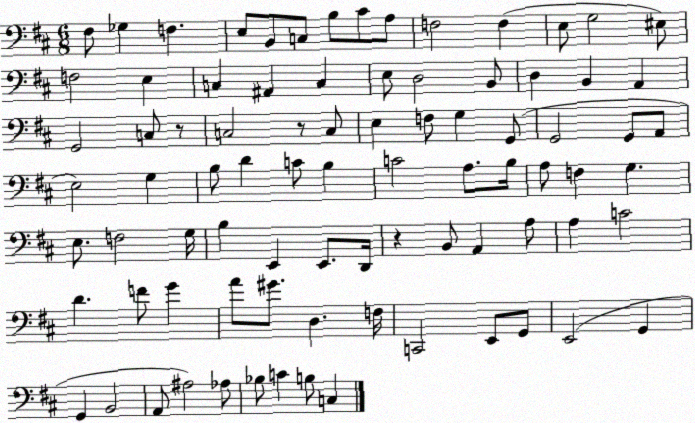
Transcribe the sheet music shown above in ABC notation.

X:1
T:
M:6/8
L:1/8
K:D clef=bass
F, _G,2 =F,3 | E, B,, =C, B, ^C A, | =F,4 (=F,2 | E, G,4 ^E,) |
=F,4 E,2 | =C,2 ^A,,2 =C,2 | E, D,4 B,, | D,2 B,,2 A,,2 |
G,,4 =C, z | =C,4 z =C, | E,2 =F, G,2 (G,, | G,,4 G,, A,, |
E,4) G,2 | B, D2 =C B,2 | =C4 A,3/2 B,/2 | A, =F,2 G,3 |
E,3/2 =F,4 G,/2 | B,2 E,,2 E,,3/2 D,,/2 | z2 B,, A,,2 A, | A,2 =C4 |
D3 =F G2 | A ^G3/2 D,3 =F,/2 | =C,,4 E,, G,, | (E,,4 G,,2 |
G,,2 B,,4 | A,, ^A,4) _A, | _B, =C2 =B, =C,2 |]